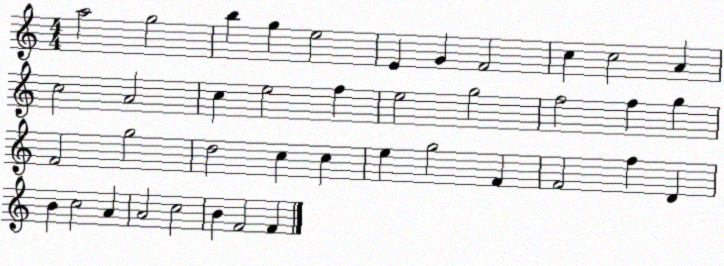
X:1
T:
M:4/4
L:1/8
K:C
a4 g4 | b2 g2 e4 | E2 G2 F4 | c2 c4 A2 |
c4 A4 | c2 e4 f2 | e4 g4 | f4 f2 g2 |
F4 g4 | d4 c2 c2 | e2 g4 F2 | F4 f2 D2 |
B2 c4 A2 | A4 c4 | B2 F4 F2 |]